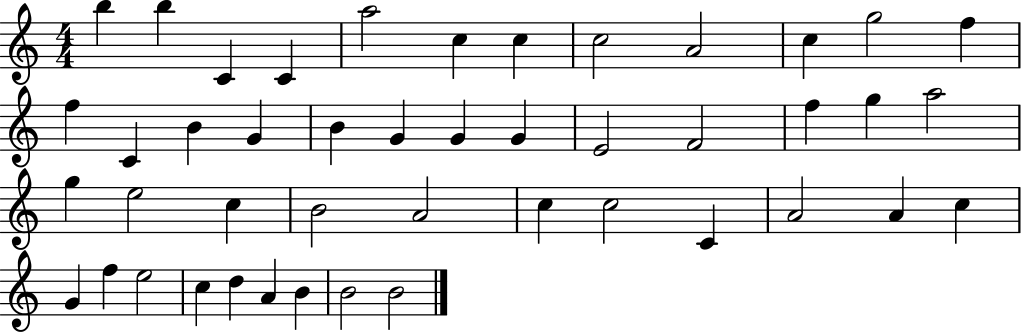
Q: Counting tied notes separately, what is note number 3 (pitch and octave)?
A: C4